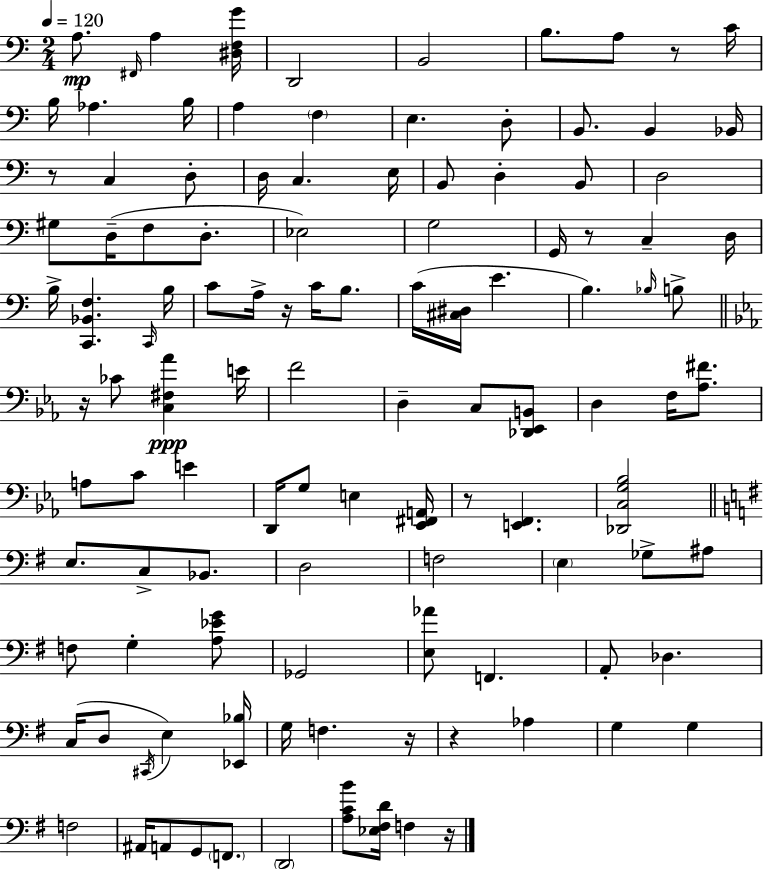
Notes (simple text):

A3/e. {F#2/s} A3/q [D#3,F3,G4]/s D2/h B2/h B3/e. A3/e R/e C4/s B3/s Ab3/q. B3/s A3/q F3/q E3/q. D3/e B2/e. B2/q Bb2/s R/e C3/q D3/e D3/s C3/q. E3/s B2/e D3/q B2/e D3/h G#3/e D3/s F3/e D3/e. Eb3/h G3/h G2/s R/e C3/q D3/s B3/s [C2,Bb2,F3]/q. {C2/s} B3/s C4/e A3/s R/s C4/s B3/e. C4/s [C#3,D#3]/s E4/q. B3/q. {Bb3/s} B3/e R/s Cb4/e [C3,F#3,Ab4]/q E4/s F4/h D3/q C3/e [Db2,Eb2,B2]/e D3/q F3/s [Ab3,F#4]/e. A3/e C4/e E4/q D2/s G3/e E3/q [Eb2,F#2,A2]/s R/e [E2,F2]/q. [Db2,C3,G3,Bb3]/h E3/e. C3/e Bb2/e. D3/h F3/h E3/q Gb3/e A#3/e F3/e G3/q [A3,Eb4,G4]/e Gb2/h [E3,Ab4]/e F2/q. A2/e Db3/q. C3/s D3/e {C#2/s} E3/q [Eb2,Bb3]/s G3/s F3/q. R/s R/q Ab3/q G3/q G3/q F3/h A#2/s A2/e G2/e F2/e. D2/h [A3,C4,B4]/e [Eb3,F#3,D4]/s F3/q R/s